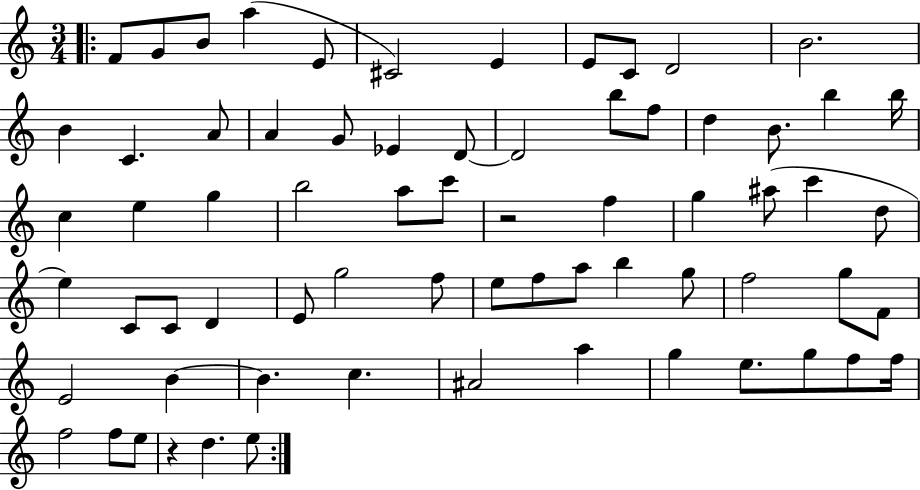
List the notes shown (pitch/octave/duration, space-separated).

F4/e G4/e B4/e A5/q E4/e C#4/h E4/q E4/e C4/e D4/h B4/h. B4/q C4/q. A4/e A4/q G4/e Eb4/q D4/e D4/h B5/e F5/e D5/q B4/e. B5/q B5/s C5/q E5/q G5/q B5/h A5/e C6/e R/h F5/q G5/q A#5/e C6/q D5/e E5/q C4/e C4/e D4/q E4/e G5/h F5/e E5/e F5/e A5/e B5/q G5/e F5/h G5/e F4/e E4/h B4/q B4/q. C5/q. A#4/h A5/q G5/q E5/e. G5/e F5/e F5/s F5/h F5/e E5/e R/q D5/q. E5/e